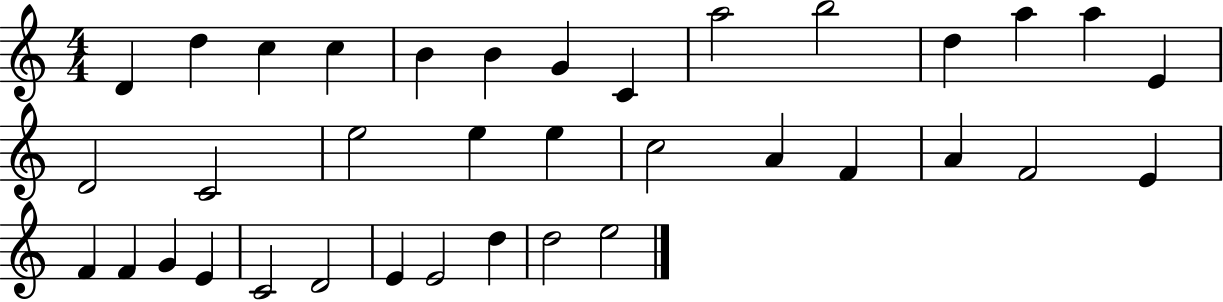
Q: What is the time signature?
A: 4/4